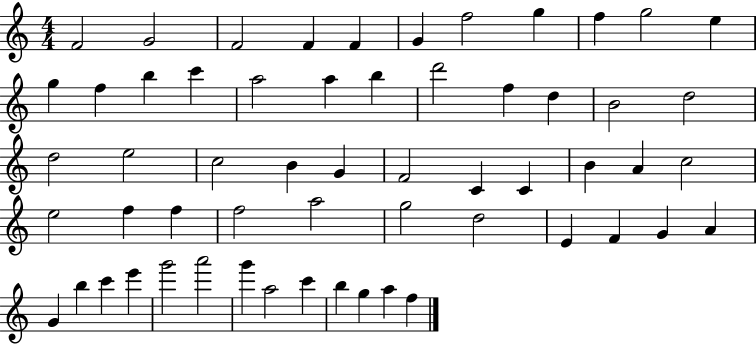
F4/h G4/h F4/h F4/q F4/q G4/q F5/h G5/q F5/q G5/h E5/q G5/q F5/q B5/q C6/q A5/h A5/q B5/q D6/h F5/q D5/q B4/h D5/h D5/h E5/h C5/h B4/q G4/q F4/h C4/q C4/q B4/q A4/q C5/h E5/h F5/q F5/q F5/h A5/h G5/h D5/h E4/q F4/q G4/q A4/q G4/q B5/q C6/q E6/q G6/h A6/h G6/q A5/h C6/q B5/q G5/q A5/q F5/q